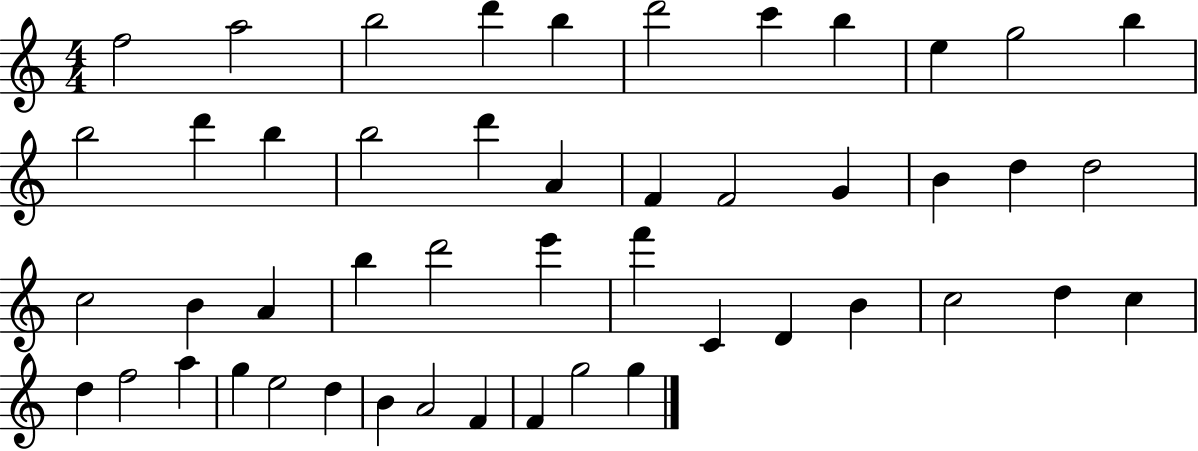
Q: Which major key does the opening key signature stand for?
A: C major